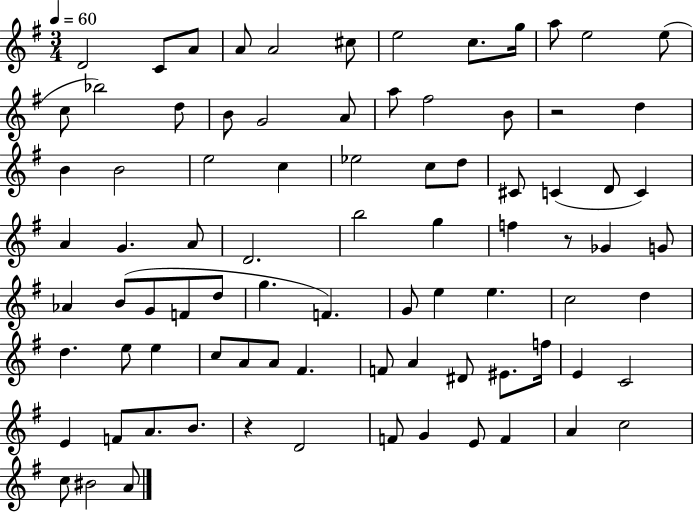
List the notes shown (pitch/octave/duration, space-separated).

D4/h C4/e A4/e A4/e A4/h C#5/e E5/h C5/e. G5/s A5/e E5/h E5/e C5/e Bb5/h D5/e B4/e G4/h A4/e A5/e F#5/h B4/e R/h D5/q B4/q B4/h E5/h C5/q Eb5/h C5/e D5/e C#4/e C4/q D4/e C4/q A4/q G4/q. A4/e D4/h. B5/h G5/q F5/q R/e Gb4/q G4/e Ab4/q B4/e G4/e F4/e D5/e G5/q. F4/q. G4/e E5/q E5/q. C5/h D5/q D5/q. E5/e E5/q C5/e A4/e A4/e F#4/q. F4/e A4/q D#4/e E#4/e. F5/s E4/q C4/h E4/q F4/e A4/e. B4/e. R/q D4/h F4/e G4/q E4/e F4/q A4/q C5/h C5/e B#4/h A4/e